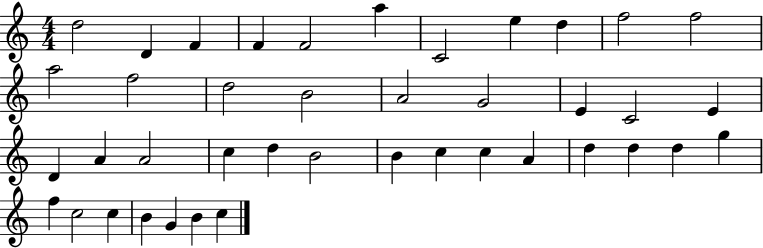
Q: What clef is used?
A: treble